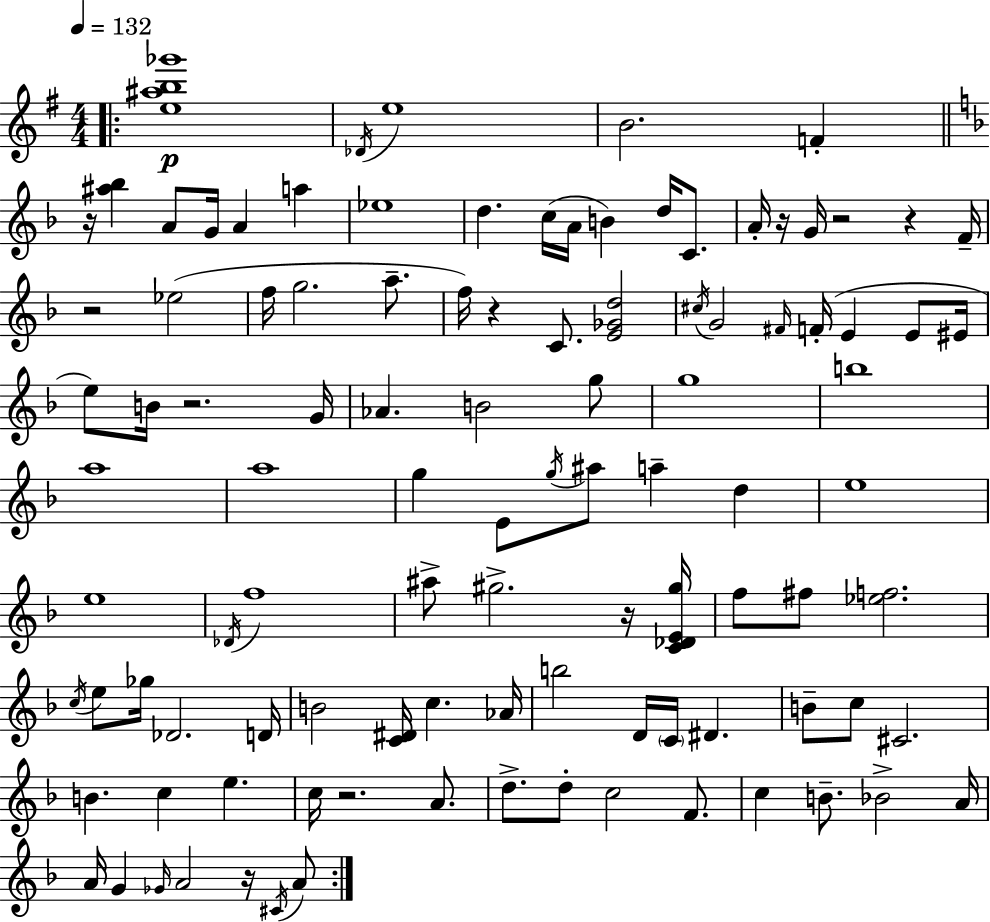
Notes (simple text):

[E5,A#5,B5,Gb6]/w {Db4/s} E5/w B4/h. F4/q R/s [A#5,Bb5]/q A4/e G4/s A4/q A5/q Eb5/w D5/q. C5/s A4/s B4/q D5/s C4/e. A4/s R/s G4/s R/h R/q F4/s R/h Eb5/h F5/s G5/h. A5/e. F5/s R/q C4/e. [E4,Gb4,D5]/h {C#5/s} G4/h {F#4/s} F4/s E4/q E4/e E#4/s E5/e B4/s R/h. G4/s Ab4/q. B4/h G5/e G5/w B5/w A5/w A5/w G5/q E4/e {G5/s} A#5/e A5/q D5/q E5/w E5/w {Db4/s} F5/w A#5/e G#5/h. R/s [C4,Db4,E4,G#5]/s F5/e F#5/e [Eb5,F5]/h. {C5/s} E5/e Gb5/s Db4/h. D4/s B4/h [C4,D#4]/s C5/q. Ab4/s B5/h D4/s C4/s D#4/q. B4/e C5/e C#4/h. B4/q. C5/q E5/q. C5/s R/h. A4/e. D5/e. D5/e C5/h F4/e. C5/q B4/e. Bb4/h A4/s A4/s G4/q {Gb4/s} A4/h R/s {C#4/s} A4/e